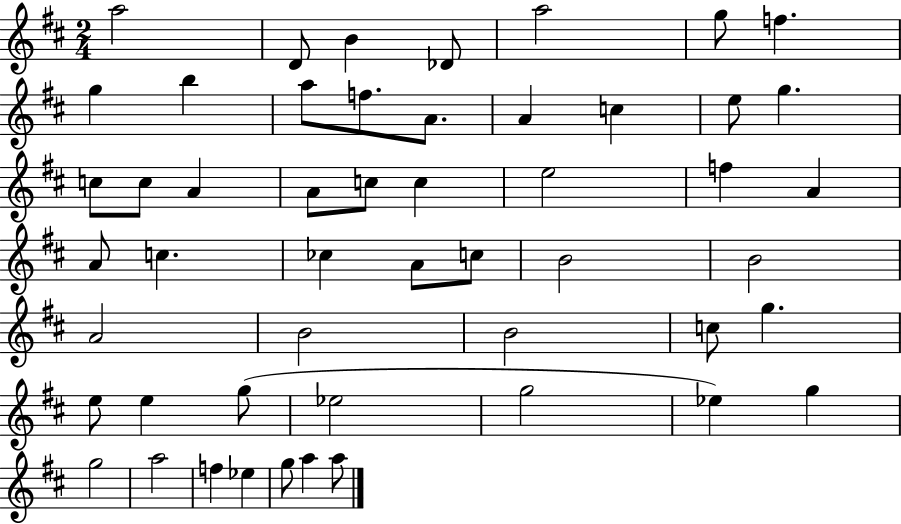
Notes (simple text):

A5/h D4/e B4/q Db4/e A5/h G5/e F5/q. G5/q B5/q A5/e F5/e. A4/e. A4/q C5/q E5/e G5/q. C5/e C5/e A4/q A4/e C5/e C5/q E5/h F5/q A4/q A4/e C5/q. Cb5/q A4/e C5/e B4/h B4/h A4/h B4/h B4/h C5/e G5/q. E5/e E5/q G5/e Eb5/h G5/h Eb5/q G5/q G5/h A5/h F5/q Eb5/q G5/e A5/q A5/e